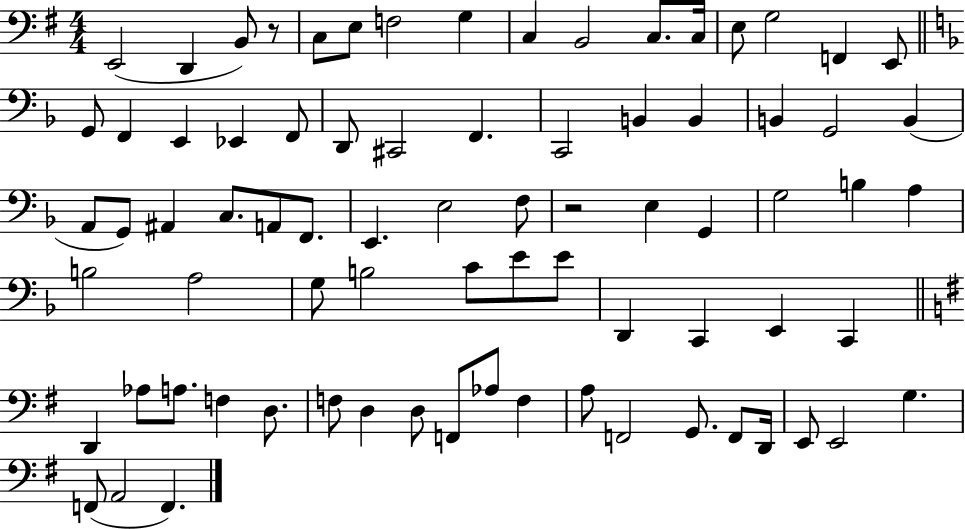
E2/h D2/q B2/e R/e C3/e E3/e F3/h G3/q C3/q B2/h C3/e. C3/s E3/e G3/h F2/q E2/e G2/e F2/q E2/q Eb2/q F2/e D2/e C#2/h F2/q. C2/h B2/q B2/q B2/q G2/h B2/q A2/e G2/e A#2/q C3/e. A2/e F2/e. E2/q. E3/h F3/e R/h E3/q G2/q G3/h B3/q A3/q B3/h A3/h G3/e B3/h C4/e E4/e E4/e D2/q C2/q E2/q C2/q D2/q Ab3/e A3/e. F3/q D3/e. F3/e D3/q D3/e F2/e Ab3/e F3/q A3/e F2/h G2/e. F2/e D2/s E2/e E2/h G3/q. F2/e A2/h F2/q.